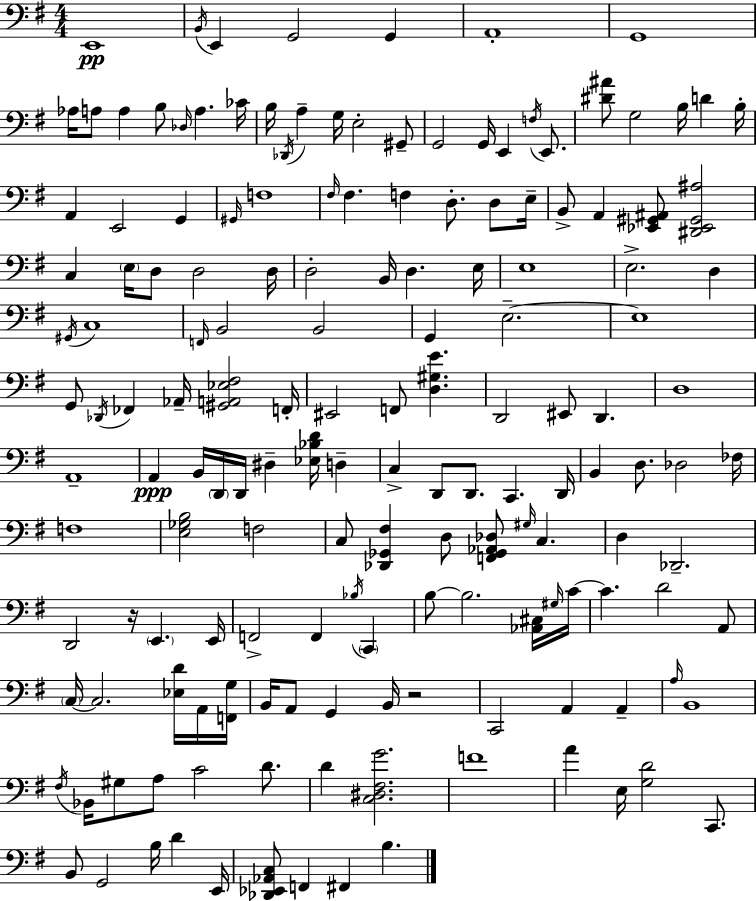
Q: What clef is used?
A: bass